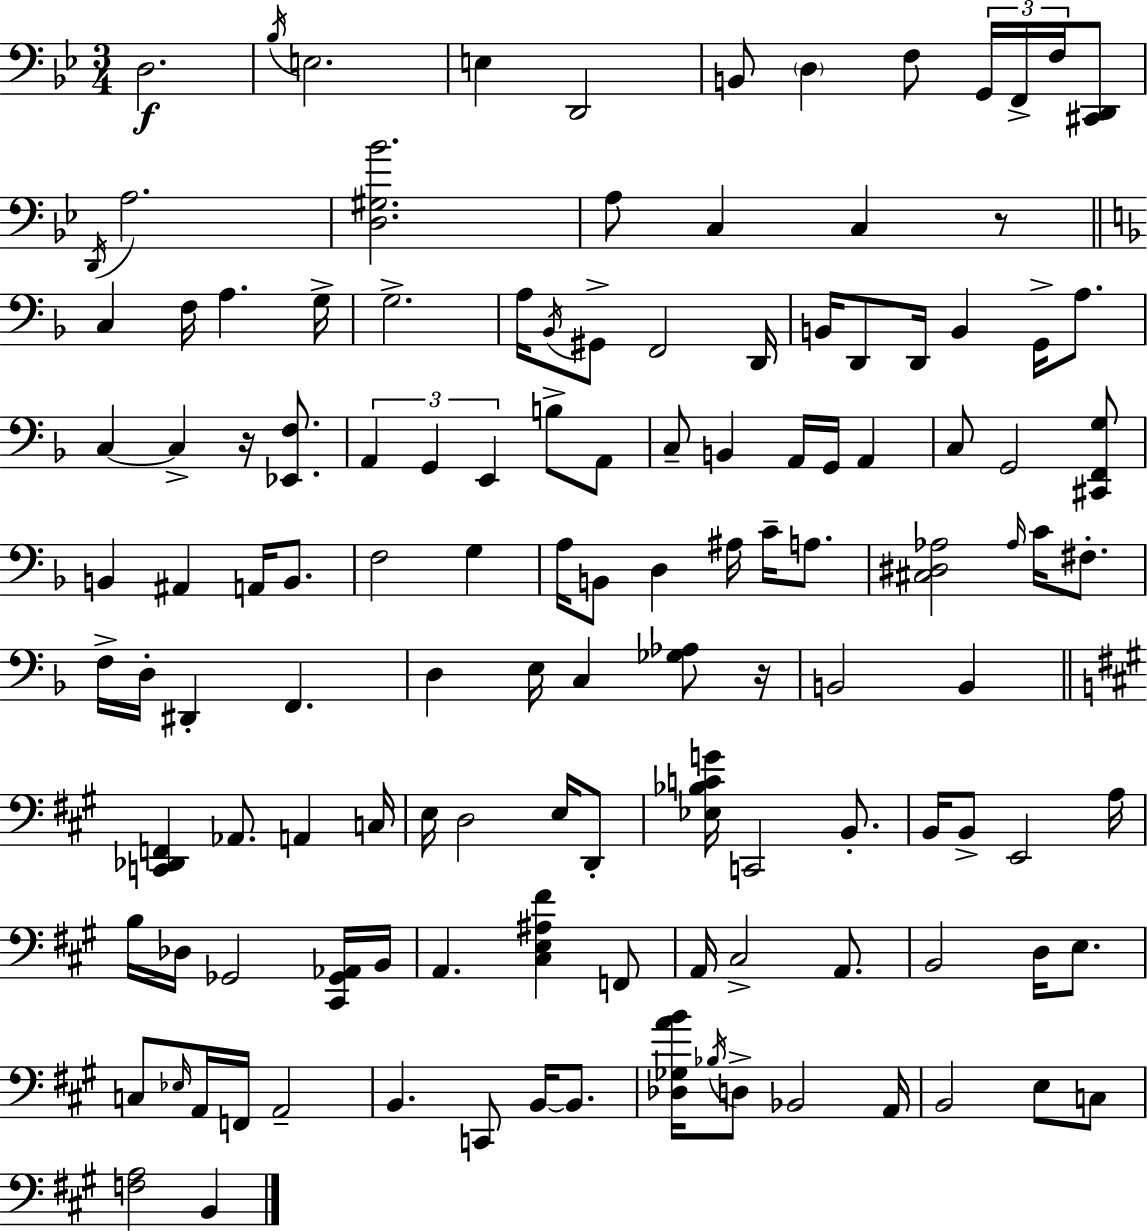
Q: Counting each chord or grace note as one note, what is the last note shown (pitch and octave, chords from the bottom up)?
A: B2